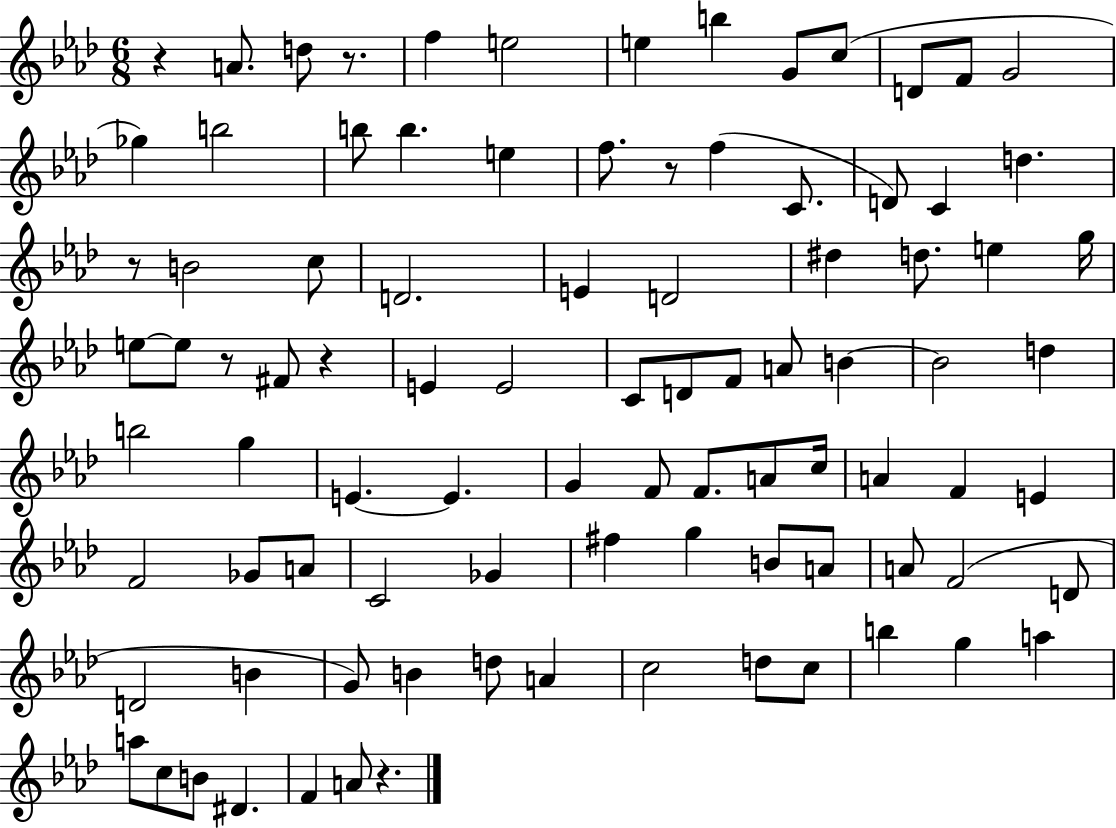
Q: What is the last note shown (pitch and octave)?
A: A4